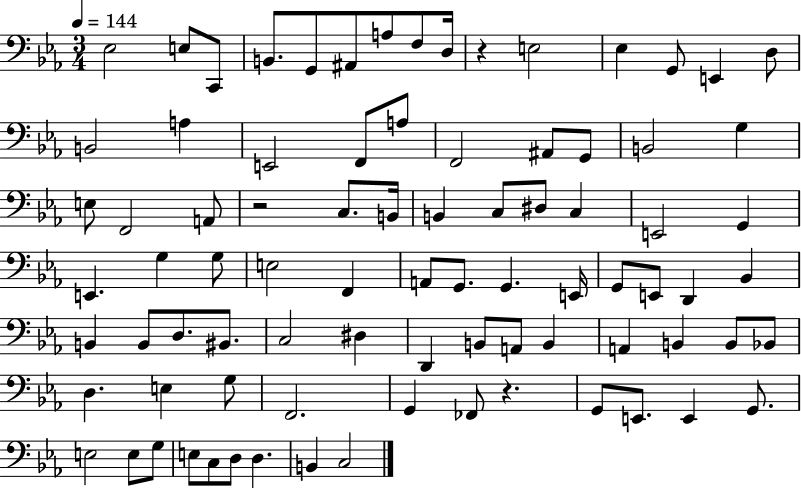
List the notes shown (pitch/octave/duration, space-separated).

Eb3/h E3/e C2/e B2/e. G2/e A#2/e A3/e F3/e D3/s R/q E3/h Eb3/q G2/e E2/q D3/e B2/h A3/q E2/h F2/e A3/e F2/h A#2/e G2/e B2/h G3/q E3/e F2/h A2/e R/h C3/e. B2/s B2/q C3/e D#3/e C3/q E2/h G2/q E2/q. G3/q G3/e E3/h F2/q A2/e G2/e. G2/q. E2/s G2/e E2/e D2/q Bb2/q B2/q B2/e D3/e. B#2/e. C3/h D#3/q D2/q B2/e A2/e B2/q A2/q B2/q B2/e Bb2/e D3/q. E3/q G3/e F2/h. G2/q Fb2/e R/q. G2/e E2/e. E2/q G2/e. E3/h E3/e G3/e E3/e C3/e D3/e D3/q. B2/q C3/h